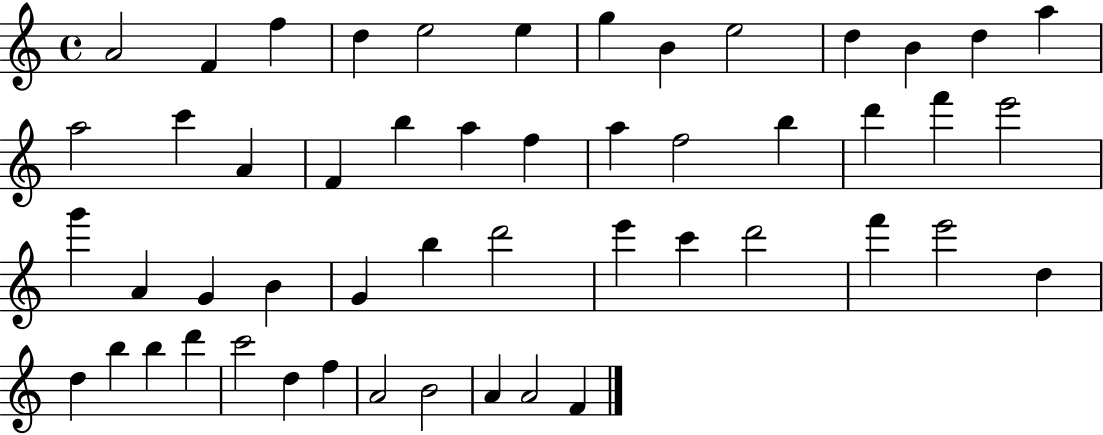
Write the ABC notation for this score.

X:1
T:
M:C
L:1/8
K:C
A4 F2 f2 | d2 e4 e2 | g2 B2 e4 | d2 B2 d2 a2 |
a4 c'2 A2 | F2 b2 a2 f2 | a2 f4 b2 | d'2 f'2 e'4 |
g'2 A2 G2 B2 | G2 b2 d'4 | e'2 c'2 d'4 | f'2 e'4 d2 |
d2 b2 b2 d'2 | c'4 d2 f2 | A4 B4 | A2 A4 F2 |]